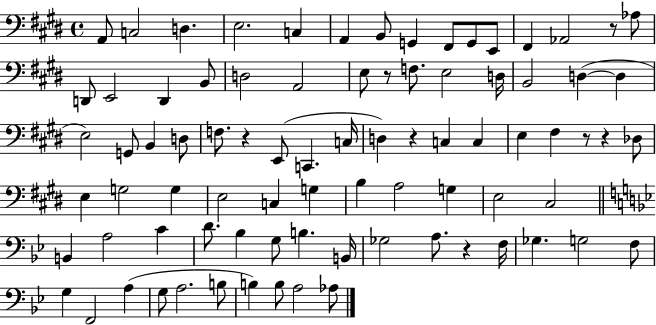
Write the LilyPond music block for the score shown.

{
  \clef bass
  \time 4/4
  \defaultTimeSignature
  \key e \major
  a,8 c2 d4. | e2. c4 | a,4 b,8 g,4 fis,8 g,8 e,8 | fis,4 aes,2 r8 aes8 | \break d,8 e,2 d,4 b,8 | d2 a,2 | e8 r8 f8. e2 d16 | b,2 d4~( d4 | \break e2) g,8 b,4 d8 | f8. r4 e,8( c,4. c16 | d4) r4 c4 c4 | e4 fis4 r8 r4 des8 | \break e4 g2 g4 | e2 c4 g4 | b4 a2 g4 | e2 cis2 | \break \bar "||" \break \key g \minor b,4 a2 c'4 | d'8. bes4 g8 b4. b,16 | ges2 a8. r4 f16 | ges4. g2 f8 | \break g4 f,2 a4( | g8 a2. b8 | b4) b8 a2 aes8 | \bar "|."
}